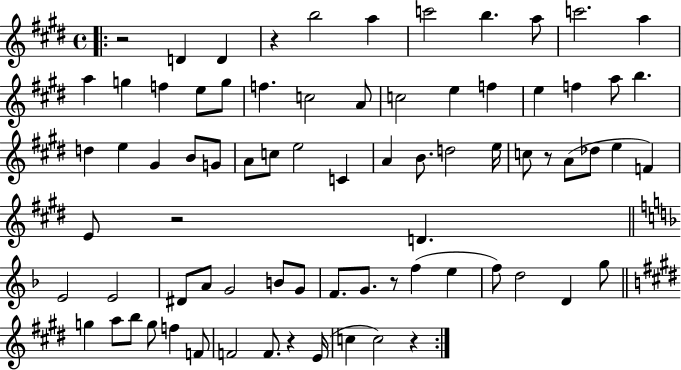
X:1
T:
M:C
L:1/8
K:E
|: z4 =D2 =D2 | z2 b4 a2 | =c'4 b3 a | =c'6 a2 |
a2 =g2 =f2 e =g | =f3 =c4 A | =c4 e2 =f2 | e2 =f2 a b3 |
=d2 e2 G2 B =G | A =c e4 =C2 | A2 B3/2 =d4 e/2 | =c z (A _d e2 =F2) |
E z4 =D3 ||
K:F
E4 E4 | ^D A G4 =B G | F3/2 G3/2 z (f2 e2 | f) d4 D2 g ||
K:E
=g2 a b =g =f2 =F | =F4 =F3/2 z2 (E/2 | =c2 =c4) z2 :|